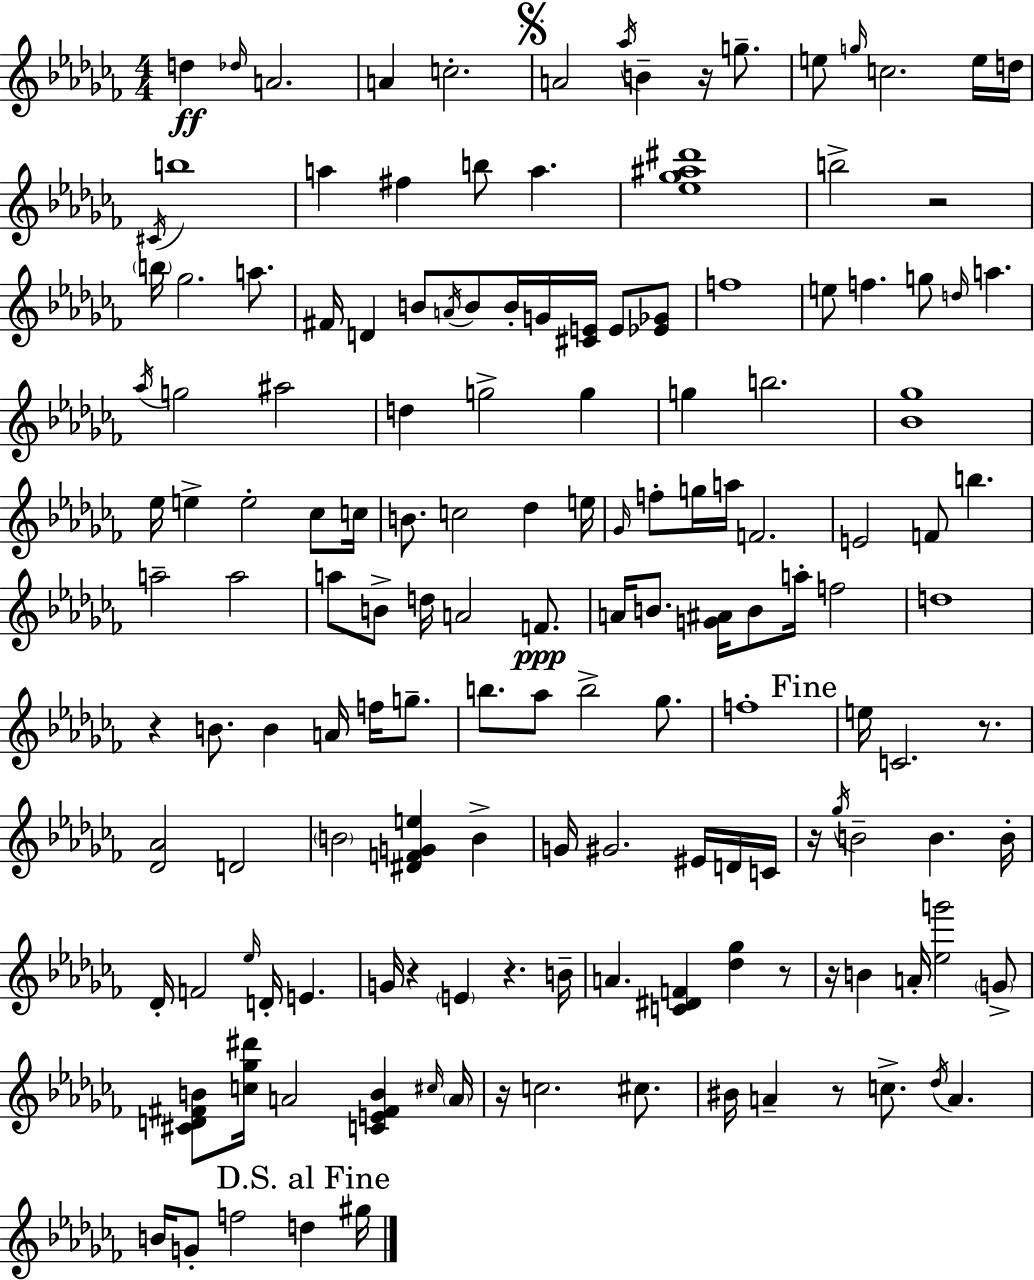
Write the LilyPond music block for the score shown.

{
  \clef treble
  \numericTimeSignature
  \time 4/4
  \key aes \minor
  d''4\ff \grace { des''16 } a'2. | a'4 c''2.-. | \mark \markup { \musicglyph "scripts.segno" } a'2 \acciaccatura { aes''16 } b'4-- r16 g''8.-- | e''8 \grace { g''16 } c''2. e''16 d''16 | \break \acciaccatura { cis'16 } b''1 | a''4 fis''4 b''8 a''4. | <ees'' ges'' ais'' dis'''>1 | b''2-> r2 | \break \parenthesize b''16 ges''2. a''8. | fis'16 d'4 b'8 \acciaccatura { a'16 } b'8 b'16-. g'16 <cis' e'>16 e'8 <ees' ges'>8 | f''1 | e''8 f''4. g''8 \grace { d''16 } a''4. | \break \acciaccatura { aes''16 } g''2 ais''2 | d''4 g''2-> g''4 | g''4 b''2. | <bes' ges''>1 | \break ees''16 e''4-> e''2-. ces''8 c''16 | b'8. c''2 des''4 e''16 | \grace { ges'16 } f''8-. g''16 a''16 f'2. | e'2 f'8 b''4. | \break a''2-- a''2 | a''8 b'8-> d''16 a'2 f'8.\ppp | a'16 b'8. <g' ais'>16 b'8 a''16-. f''2 | d''1 | \break r4 b'8. b'4 a'16 f''16 g''8.-- | b''8. aes''8 b''2-> ges''8. | f''1-. | \once \override Score.RehearsalMark.break-visibility = #begin-of-line-invisible \once \override Score.RehearsalMark.self-alignment-X = #RIGHT \mark "Fine" e''16 c'2. r8. | \break <des' aes'>2 d'2 | \parenthesize b'2 <dis' f' g' e''>4 b'4-> | g'16 gis'2. eis'16 d'16 c'16 | r16 \acciaccatura { ges''16 } b'2-- b'4. b'16-. | \break des'16-. f'2 \grace { ees''16 } d'16-. e'4. | g'16 r4 \parenthesize e'4 r4. b'16-- | a'4. <c' dis' f'>4 <des'' ges''>4 r8 | r16 b'4 a'16-. <ees'' g'''>2 \parenthesize g'8-> | \break <cis' d' fis' b'>8 <c'' ges'' dis'''>16 a'2 <c' e' fis' b'>4 \grace { cis''16 } \parenthesize a'16 | r16 c''2. cis''8. | bis'16 a'4-- r8 c''8.-> \acciaccatura { des''16 } a'4. | b'16 g'8-. f''2 d''4 gis''16 | \break \once \override Score.RehearsalMark.break-visibility = #begin-of-line-invisible \once \override Score.RehearsalMark.self-alignment-X = #RIGHT \mark "D.S. al Fine" \bar "|."
}